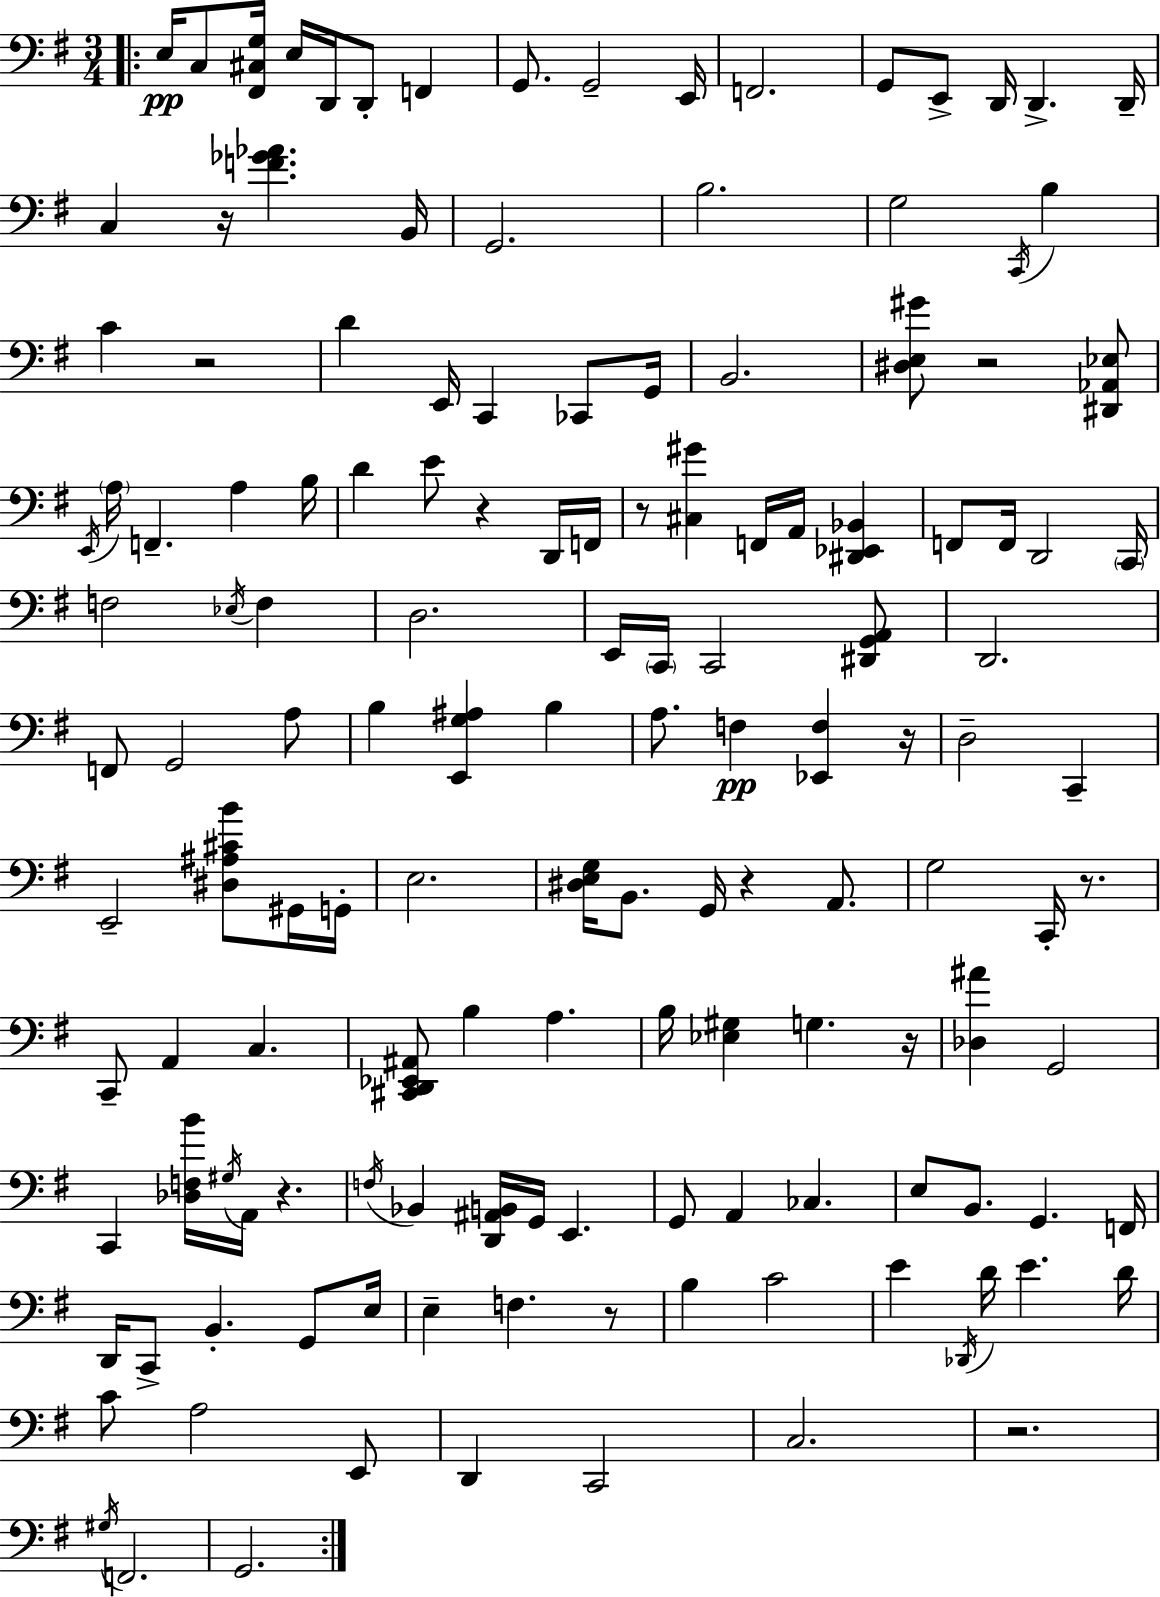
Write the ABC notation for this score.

X:1
T:
M:3/4
L:1/8
K:G clef=bass
|: !pp!E,/2 C, [F,,^C,G,]/2 E,/2 D,,/2 .D,, =F,,2 | G,,3/2 !tenuto!G,,4 E,,/2 | =F,,6 | G,, !accent!E,, D,,/2 !accent!D,,3 !tenuto!D,,/2 |
C,2 z/2 [=F_G_A]3 B,,/2 | G,,6 | B,6 | G,4 {/C,,/2} B,2 |
C2 z4 | D2 E,,/2 C,,2 _C,, G,,/2 | B,,6 | [^D,E,^G] z4 [^D,,_A,,_E,] |
{/E,,/2} A,/2 !tenuto!=F,,3 A,2 B,/2 | D2 E z2 D,,/2 =F,,/2 | z [^C,^G]2 =F,,/2 A,,/2 [^D,,_E,,_B,,]2 | =F,, =F,,/2 D,,4 C,,/2 |
=F,4 {/_E,/2} =F,2 | D,6 | E,,/2 C,,/2 C,,4 [^D,,G,,A,,] | D,,6 |
=F,, G,,4 A, | B,2 [E,,G,^A,]2 B,2 | A,3/2 !pp!=F,2 [_E,,=F,]2 z/2 | !tenuto!D,4 !tenuto!C,,2 |
!tenuto!E,,4 [^D,^A,^CB] ^G,,/2 .=G,,/2 | E,6 | [^D,E,G,]/2 B,,3/2 G,,/2 z2 A,,3/2 | G,4 .C,,/2 z3/2 |
!tenuto!C,, A,,2 C,3 | [^C,,D,,_E,,^A,,] B,2 =A,3 | B,/2 [_E,^G,]2 =G,3 z/2 | [_D,^A]2 G,,4 |
C,,2 [_D,=F,B]/2 {/^G,/2} A,,/2 z3 | {/=F,/2} _B,,2 [D,,^A,,=B,,]/2 G,,/2 E,,3 | G,, A,,2 _C,3 | E, B,,3/2 G,,3 =F,,/2 |
D,,/2 !accent!C,, .B,,3 G,, E,/2 | !tenuto!E,2 =F,3 z | B,2 C4 | E2 {/_D,,/2} =D/2 E3 =D/2 |
C A,4 E,, | D,,2 C,,4 | C,6 | z6 |
{/^G,/2} =F,,6 | G,,6 :|